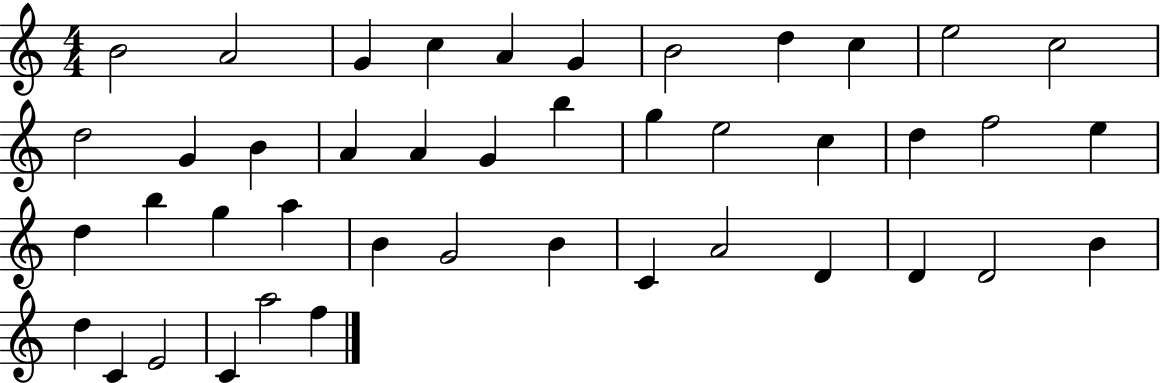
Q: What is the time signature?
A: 4/4